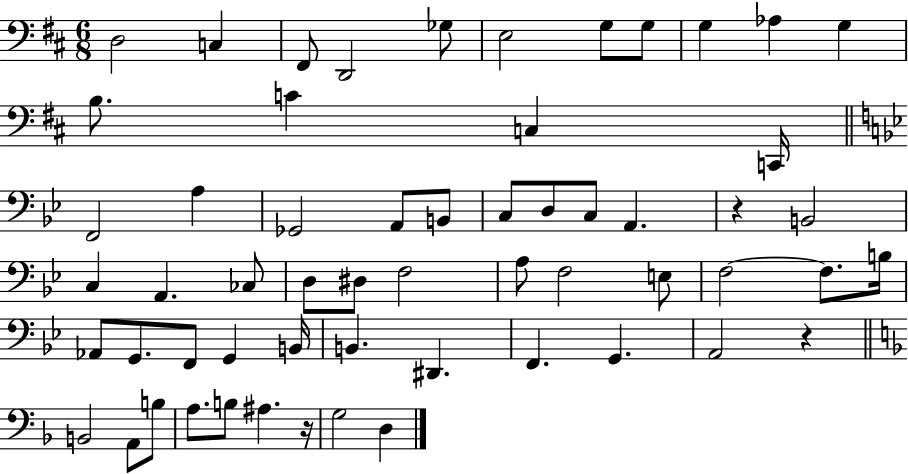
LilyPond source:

{
  \clef bass
  \numericTimeSignature
  \time 6/8
  \key d \major
  d2 c4 | fis,8 d,2 ges8 | e2 g8 g8 | g4 aes4 g4 | \break b8. c'4 c4 c,16 | \bar "||" \break \key bes \major f,2 a4 | ges,2 a,8 b,8 | c8 d8 c8 a,4. | r4 b,2 | \break c4 a,4. ces8 | d8 dis8 f2 | a8 f2 e8 | f2~ f8. b16 | \break aes,8 g,8. f,8 g,4 b,16 | b,4. dis,4. | f,4. g,4. | a,2 r4 | \break \bar "||" \break \key d \minor b,2 a,8 b8 | a8. b8 ais4. r16 | g2 d4 | \bar "|."
}